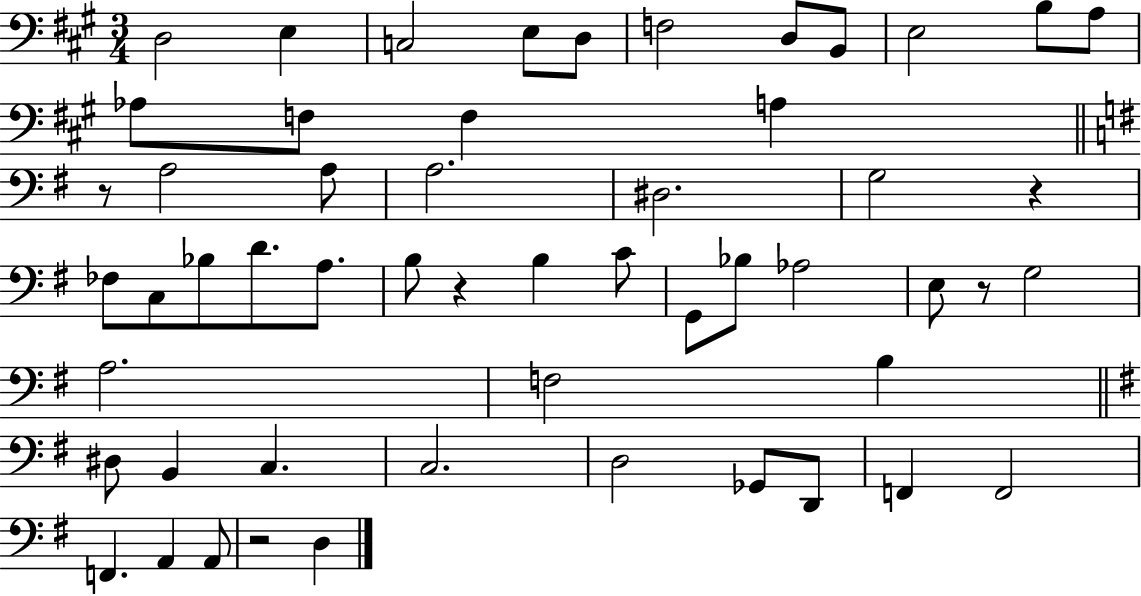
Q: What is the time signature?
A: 3/4